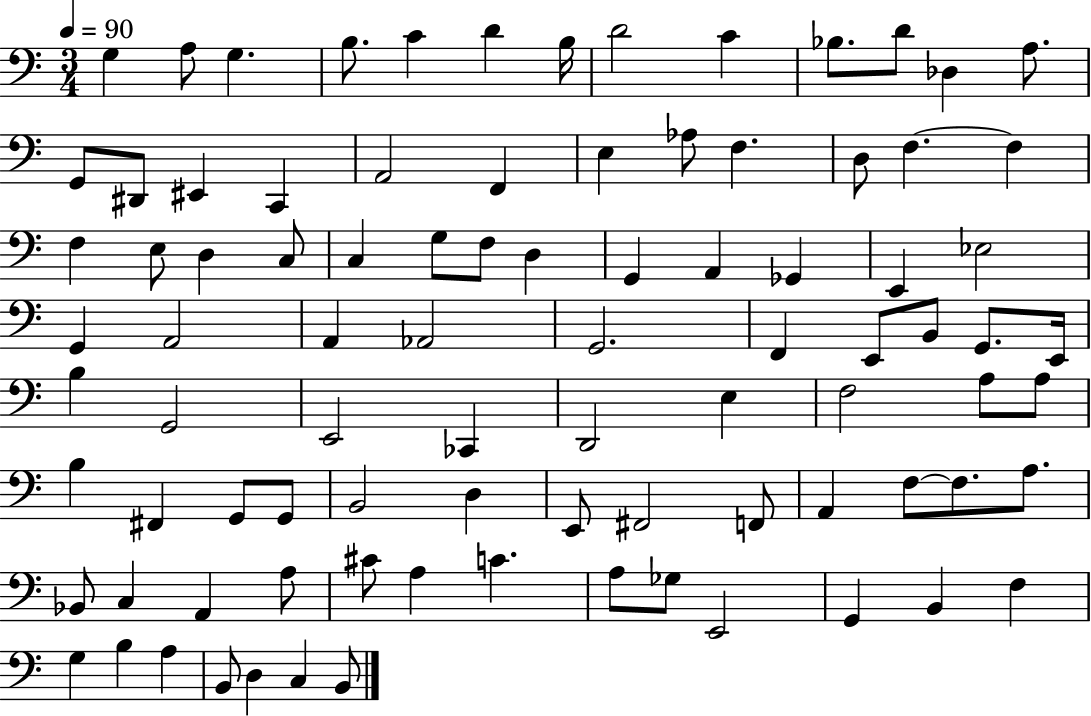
G3/q A3/e G3/q. B3/e. C4/q D4/q B3/s D4/h C4/q Bb3/e. D4/e Db3/q A3/e. G2/e D#2/e E#2/q C2/q A2/h F2/q E3/q Ab3/e F3/q. D3/e F3/q. F3/q F3/q E3/e D3/q C3/e C3/q G3/e F3/e D3/q G2/q A2/q Gb2/q E2/q Eb3/h G2/q A2/h A2/q Ab2/h G2/h. F2/q E2/e B2/e G2/e. E2/s B3/q G2/h E2/h Cb2/q D2/h E3/q F3/h A3/e A3/e B3/q F#2/q G2/e G2/e B2/h D3/q E2/e F#2/h F2/e A2/q F3/e F3/e. A3/e. Bb2/e C3/q A2/q A3/e C#4/e A3/q C4/q. A3/e Gb3/e E2/h G2/q B2/q F3/q G3/q B3/q A3/q B2/e D3/q C3/q B2/e